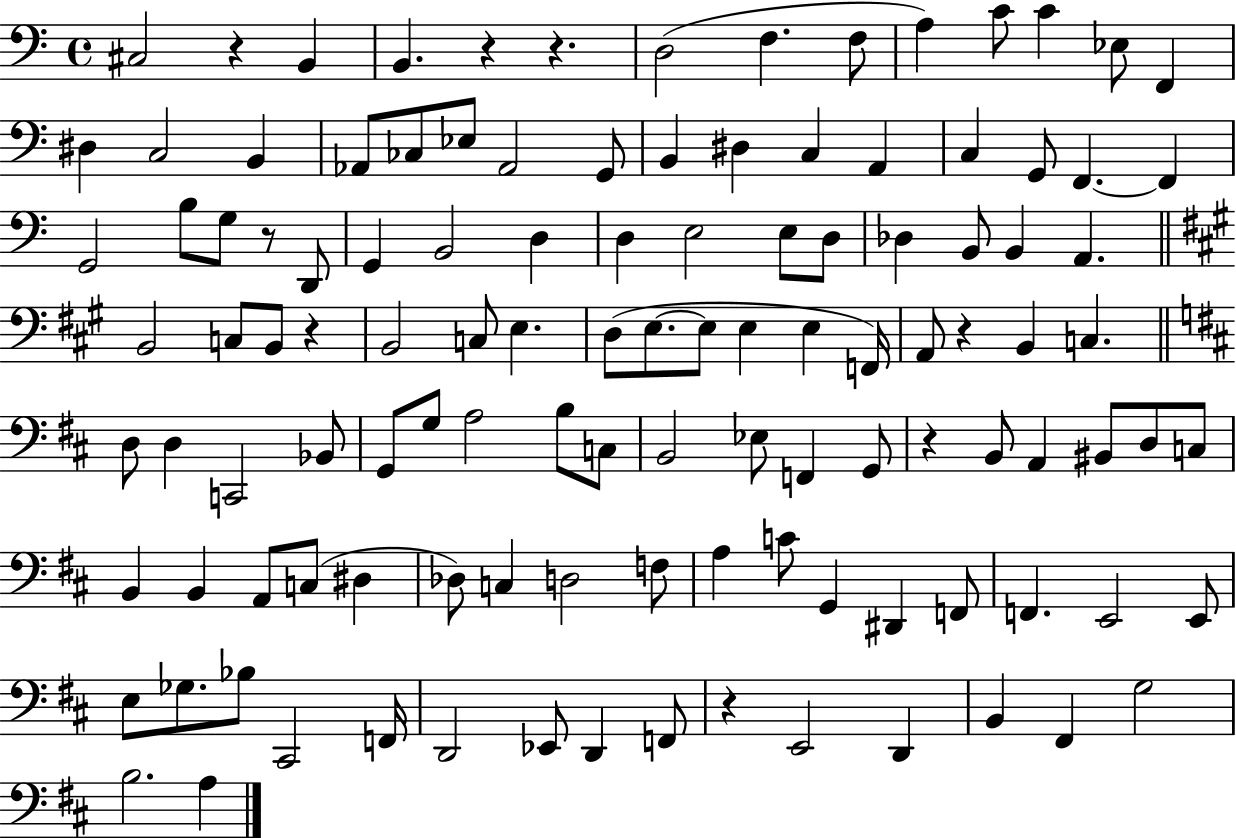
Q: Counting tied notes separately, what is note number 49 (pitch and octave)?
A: D3